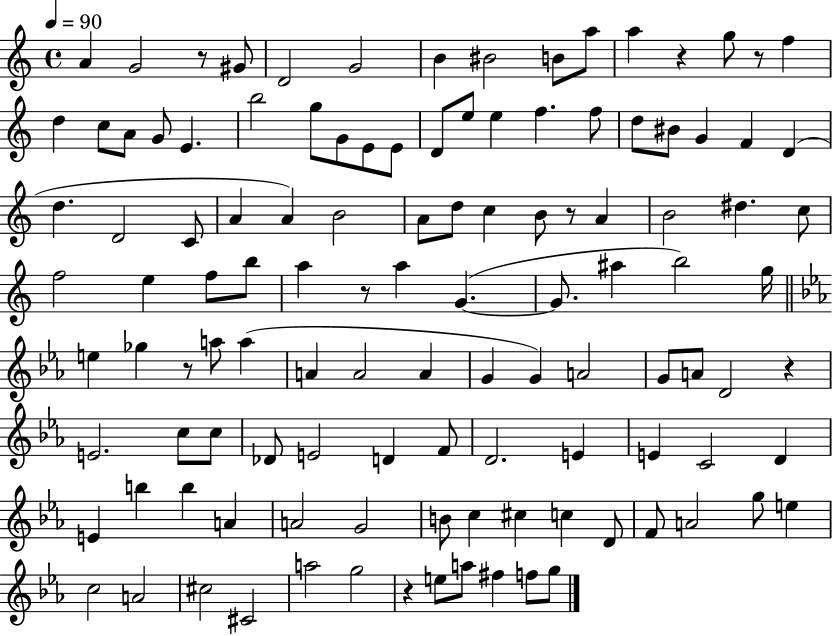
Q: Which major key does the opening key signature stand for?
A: C major